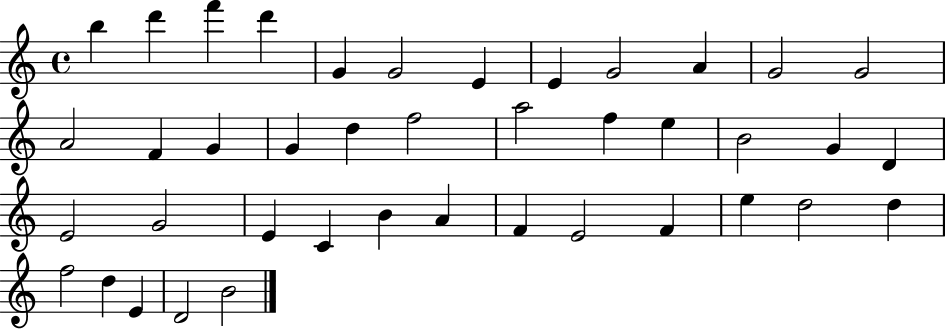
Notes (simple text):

B5/q D6/q F6/q D6/q G4/q G4/h E4/q E4/q G4/h A4/q G4/h G4/h A4/h F4/q G4/q G4/q D5/q F5/h A5/h F5/q E5/q B4/h G4/q D4/q E4/h G4/h E4/q C4/q B4/q A4/q F4/q E4/h F4/q E5/q D5/h D5/q F5/h D5/q E4/q D4/h B4/h